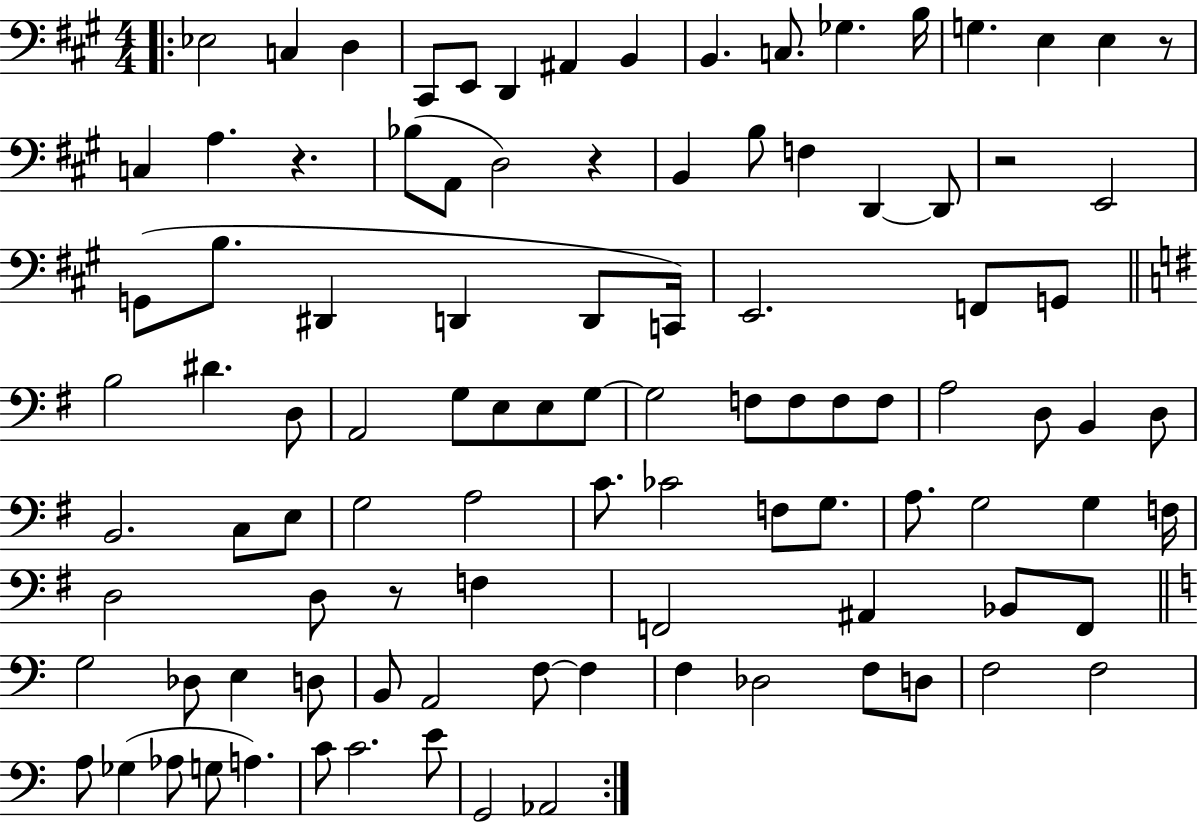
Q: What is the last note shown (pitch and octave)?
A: Ab2